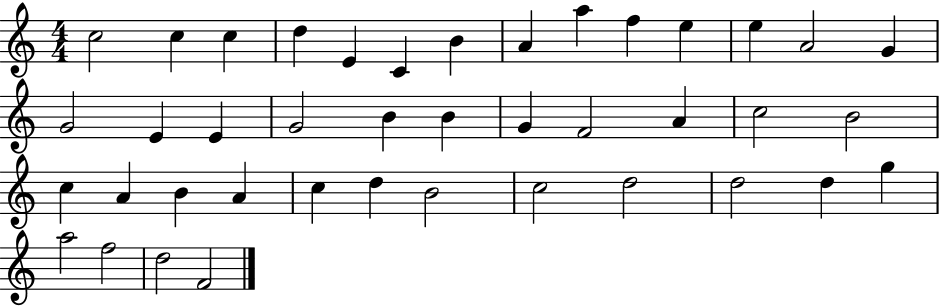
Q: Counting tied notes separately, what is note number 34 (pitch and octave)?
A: D5